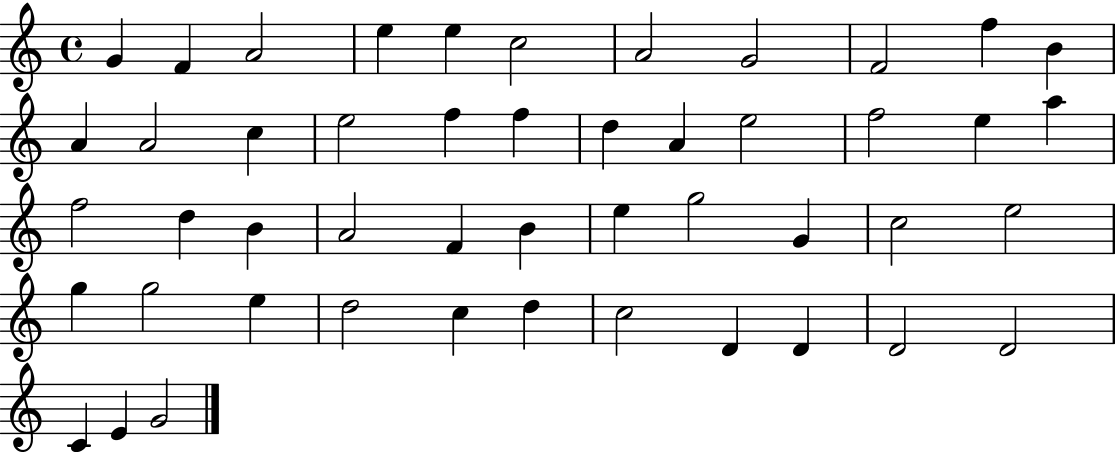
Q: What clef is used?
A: treble